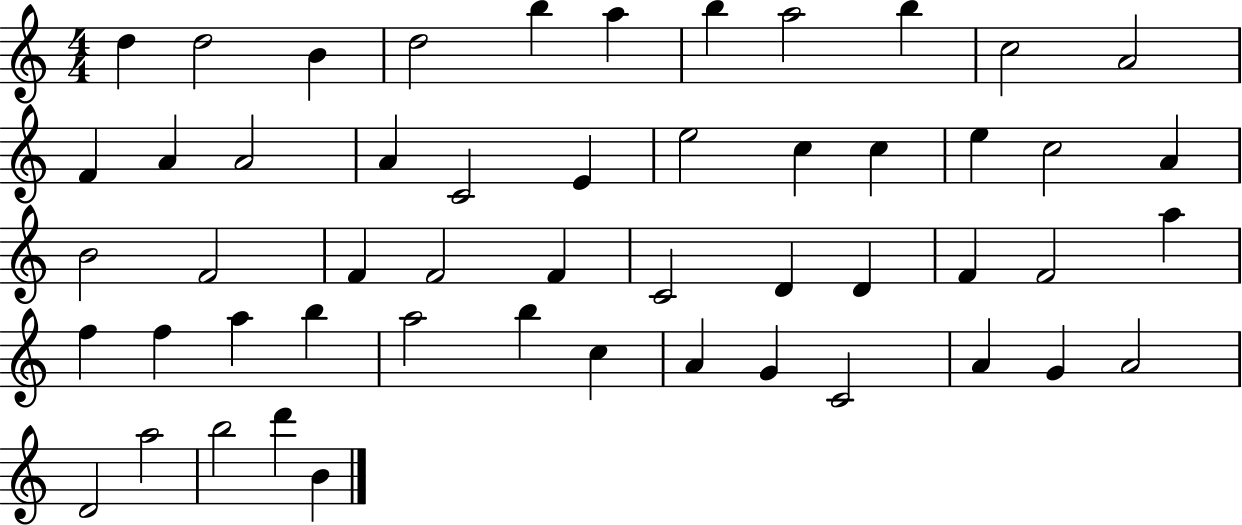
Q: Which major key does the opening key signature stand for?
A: C major